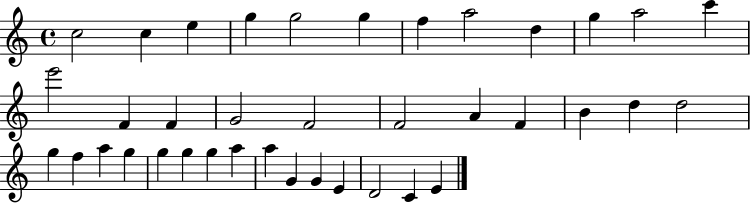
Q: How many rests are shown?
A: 0